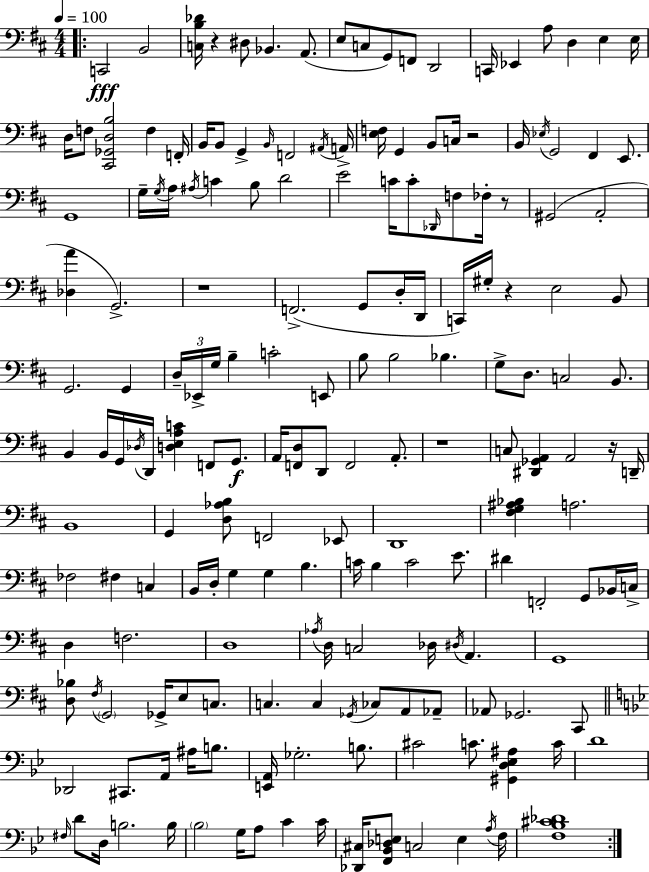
C2/h B2/h [C3,B3,Db4]/s R/q D#3/e Bb2/q. A2/e. E3/e C3/e G2/e F2/e D2/h C2/s Eb2/q A3/e D3/q E3/q E3/s D3/s F3/e [C#2,Gb2,D3,B3]/h F3/q F2/s B2/s B2/e G2/q {B2/s} F2/h {A#2/s} A2/s [E3,F3]/s G2/q B2/e C3/s R/h B2/s {Eb3/s} G2/h F#2/q E2/e. G2/w G3/s {G3/s} A3/s {A#3/s} C4/q B3/e D4/h E4/h C4/s C4/e {Db2/s} F3/e Fb3/s R/e G#2/h A2/h [Db3,A4]/q G2/h. R/w F2/h. G2/e D3/s D2/s C2/s G#3/s R/q E3/h B2/e G2/h. G2/q 3(D3/s Eb2/s G3/s) B3/q C4/h E2/e B3/e B3/h Bb3/q. G3/e D3/e. C3/h B2/e. B2/q B2/s G2/s {Db3/s} D2/s [D3,E3,A3,C4]/q F2/e G2/e. A2/s [F2,D3]/e D2/e F2/h A2/e. R/w C3/e [D#2,Gb2,A2]/q A2/h R/s D2/s B2/w G2/q [D3,Ab3,B3]/e F2/h Eb2/e D2/w [F#3,G3,A#3,Bb3]/q A3/h. Fb3/h F#3/q C3/q B2/s D3/s G3/q G3/q B3/q. C4/s B3/q C4/h E4/e. D#4/q F2/h G2/e Bb2/s C3/s D3/q F3/h. D3/w {Ab3/s} D3/s C3/h Db3/s {D#3/s} A2/q. G2/w [D3,Bb3]/e {F#3/s} G2/h Gb2/s E3/e C3/e. C3/q. C3/q {Gb2/s} Cb3/e A2/e Ab2/e Ab2/e Gb2/h. C#2/e Db2/h C#2/e. A2/s A#3/s B3/e. [E2,A2]/s Gb3/h. B3/e. C#4/h C4/e. [G#2,D3,Eb3,A#3]/q C4/s D4/w {F#3/s} D4/e D3/s B3/h. B3/s Bb3/h G3/s A3/e C4/q C4/s [Db2,C#3]/s [F2,Bb2,Db3,E3]/e C3/h E3/q {A3/s} F3/s [F3,Bb3,C#4,Db4]/w